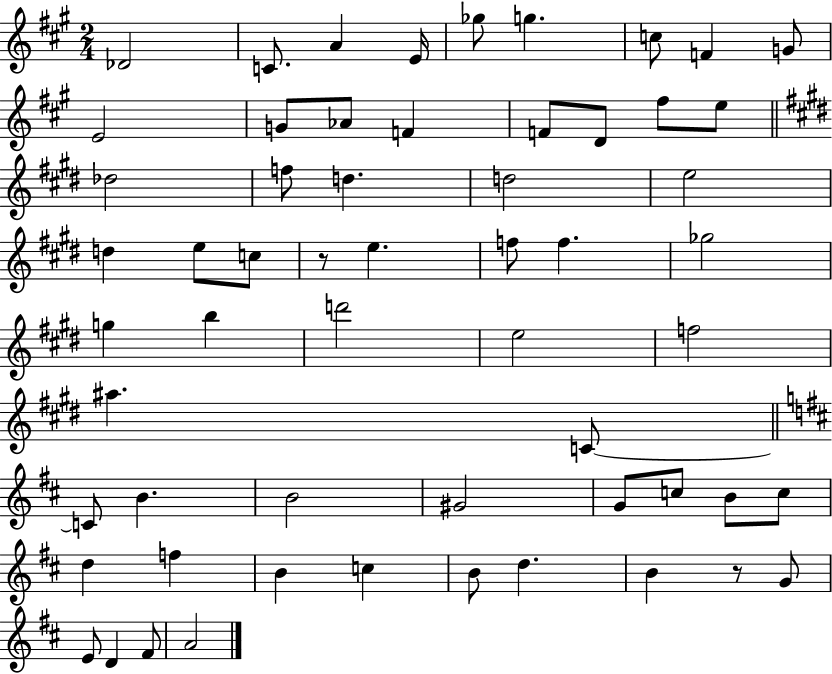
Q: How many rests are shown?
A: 2